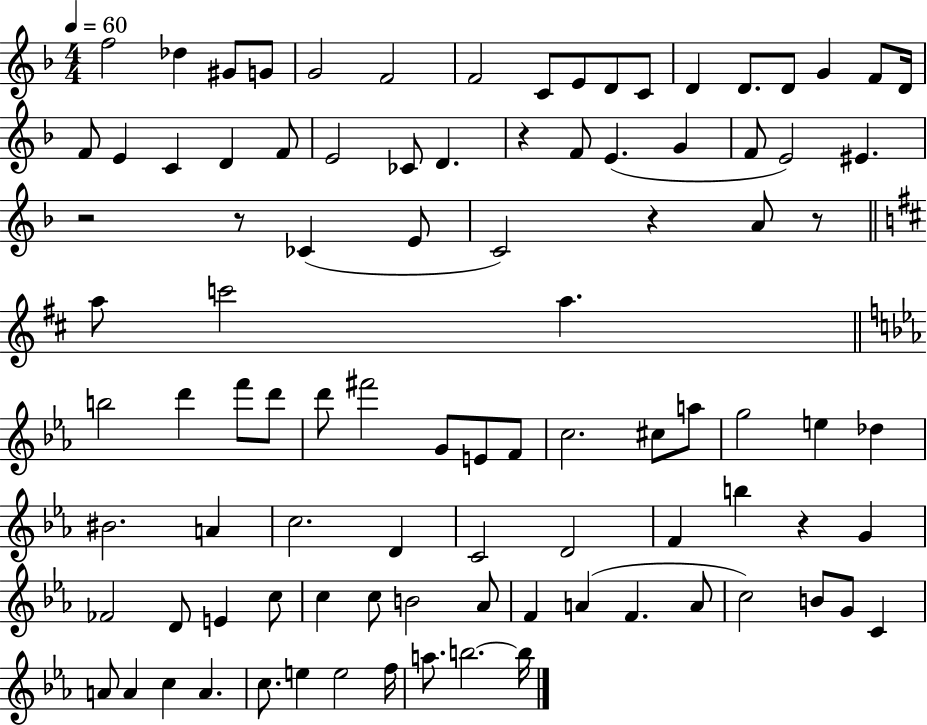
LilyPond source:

{
  \clef treble
  \numericTimeSignature
  \time 4/4
  \key f \major
  \tempo 4 = 60
  f''2 des''4 gis'8 g'8 | g'2 f'2 | f'2 c'8 e'8 d'8 c'8 | d'4 d'8. d'8 g'4 f'8 d'16 | \break f'8 e'4 c'4 d'4 f'8 | e'2 ces'8 d'4. | r4 f'8 e'4.( g'4 | f'8 e'2) eis'4. | \break r2 r8 ces'4( e'8 | c'2) r4 a'8 r8 | \bar "||" \break \key b \minor a''8 c'''2 a''4. | \bar "||" \break \key ees \major b''2 d'''4 f'''8 d'''8 | d'''8 fis'''2 g'8 e'8 f'8 | c''2. cis''8 a''8 | g''2 e''4 des''4 | \break bis'2. a'4 | c''2. d'4 | c'2 d'2 | f'4 b''4 r4 g'4 | \break fes'2 d'8 e'4 c''8 | c''4 c''8 b'2 aes'8 | f'4 a'4( f'4. a'8 | c''2) b'8 g'8 c'4 | \break a'8 a'4 c''4 a'4. | c''8. e''4 e''2 f''16 | a''8. b''2.~ b''16 | \bar "|."
}